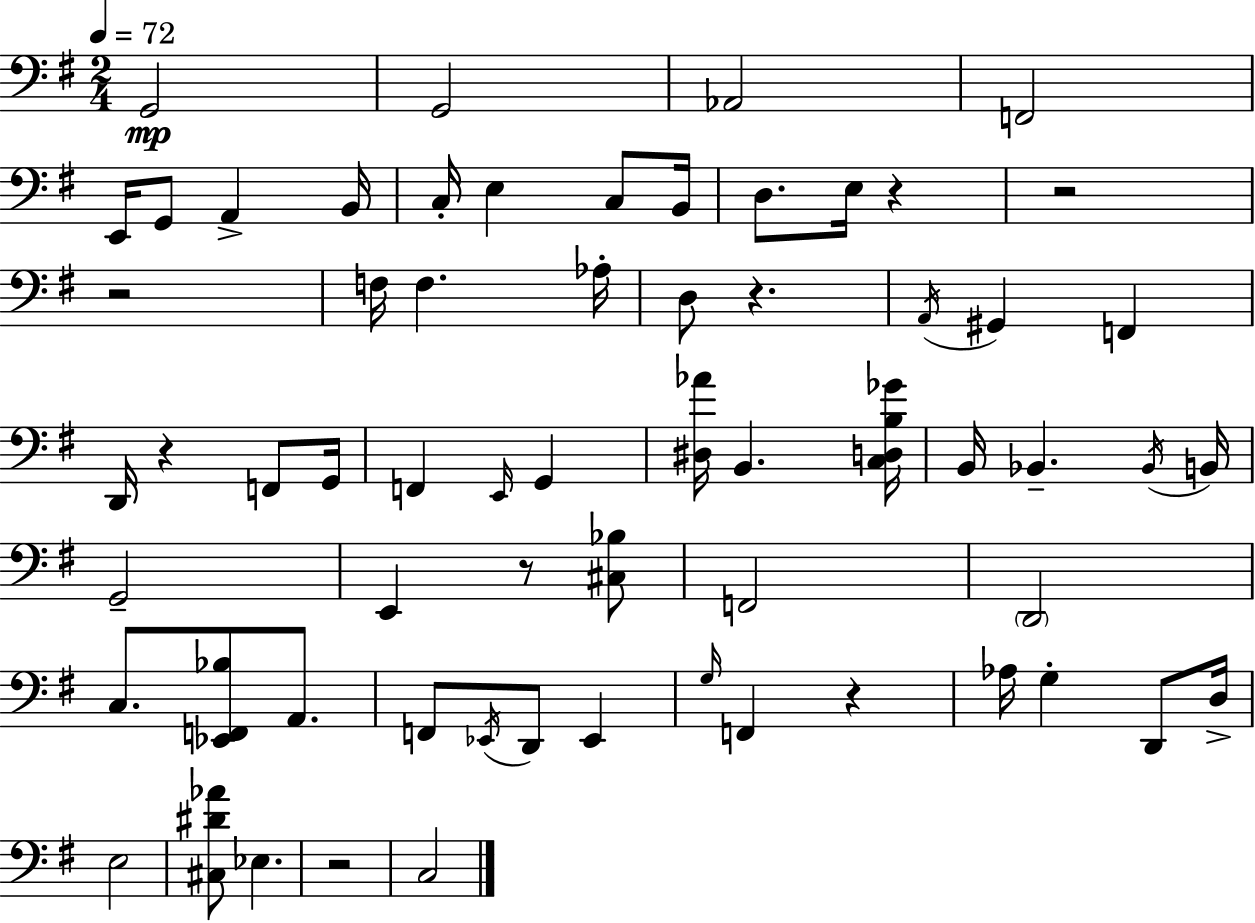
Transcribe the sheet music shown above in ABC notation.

X:1
T:
M:2/4
L:1/8
Q:1/4=72
K:G clef=bass
!mp!G,,4 | G,,4 | _A,,4 | =F,,4 |
E,,/2 G,, !accent!A,,2 B,,/2 | .C,/2 E,2 C, B,,/2 | D,3/2 E,/2 z2 | z4 |
z4 | =F,/2 =F,3 ._A,/2 | D, z3 | {/A,,/2} ^G,,2 =F,,2 |
D,,/2 z2 =F,, G,,/2 | =F,,2 {E,,/2} G,,2 | [^D,_A]/2 B,,3 [C,=D,B,_G]/2 | B,,/2 !tenuto!_B,,3 {/_B,,/2} =B,,/2 |
!tenuto!G,,4 | E,,2 z [^C,_B,] | =F,,4 | D,,4 |
C,3/2 [_E,,=F,,_B,] A,,3/2 | =F,, {/_E,,/2} D,, _E,,2 | {G,/2} =F,,2 z2 | _A,/2 .G,2 D,, !accent!D,/2 |
E,4 | [^C,^D_A] _E,3 | z4 | C,4 |]